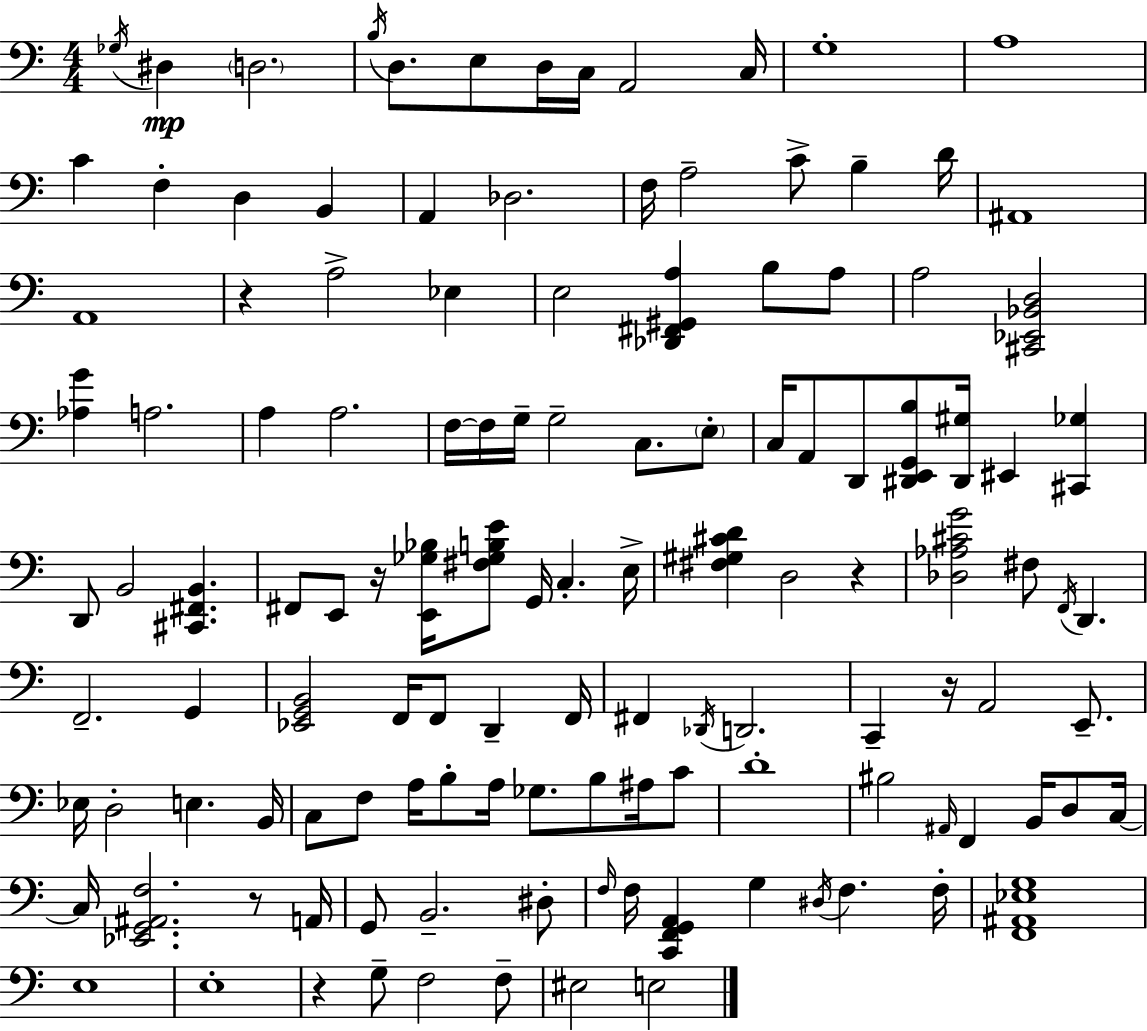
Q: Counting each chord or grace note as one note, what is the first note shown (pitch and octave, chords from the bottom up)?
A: Gb3